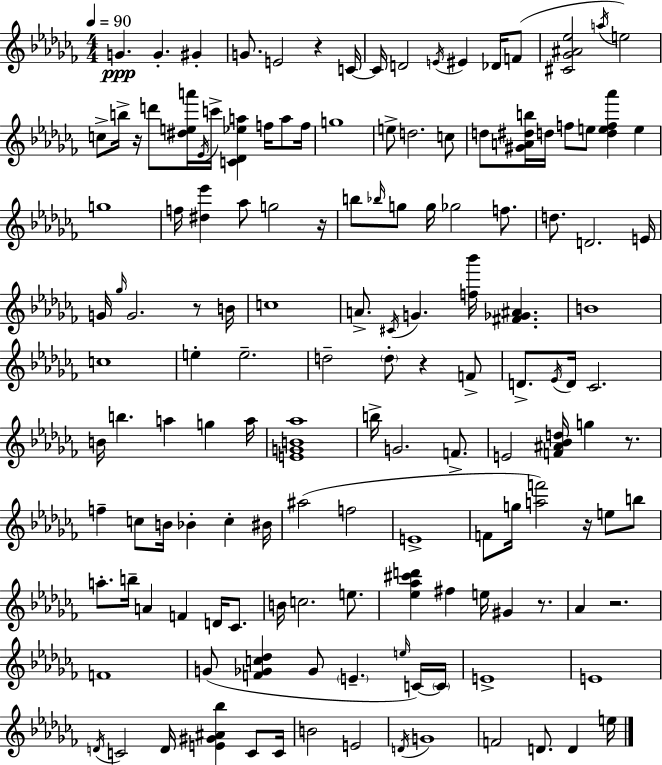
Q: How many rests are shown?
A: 9